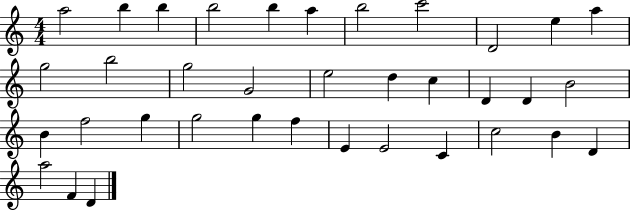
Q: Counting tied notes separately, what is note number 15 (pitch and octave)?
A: G4